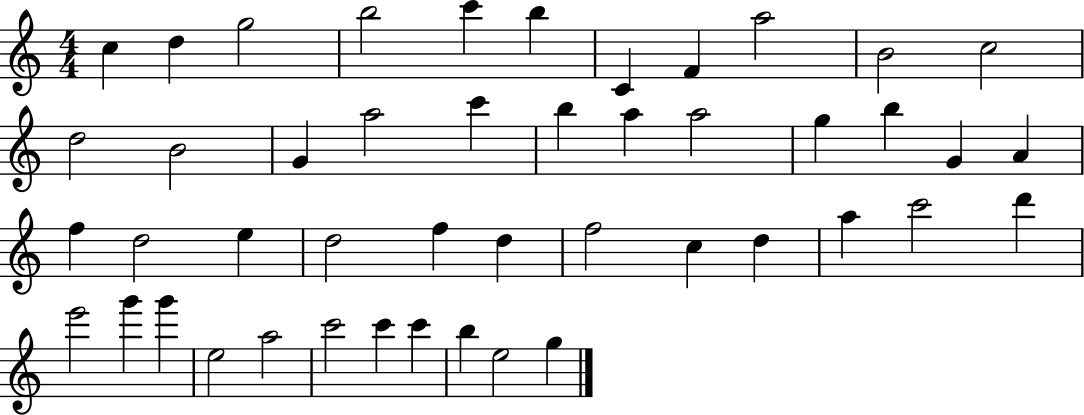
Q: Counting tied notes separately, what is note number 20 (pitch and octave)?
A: G5